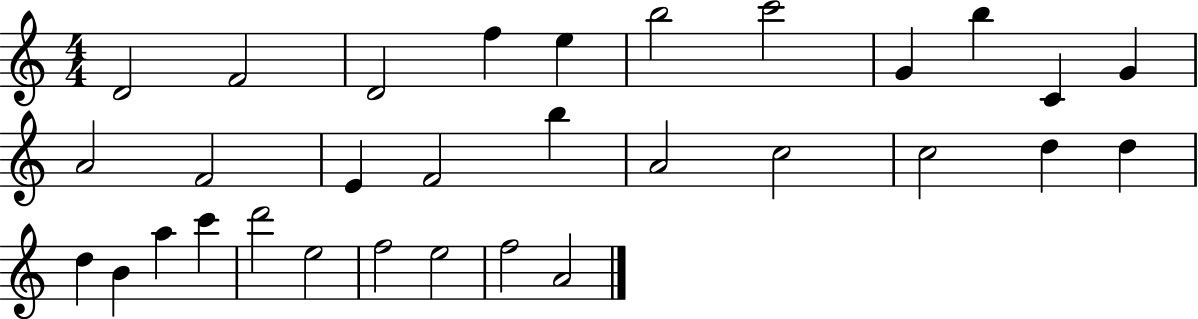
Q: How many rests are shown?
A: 0